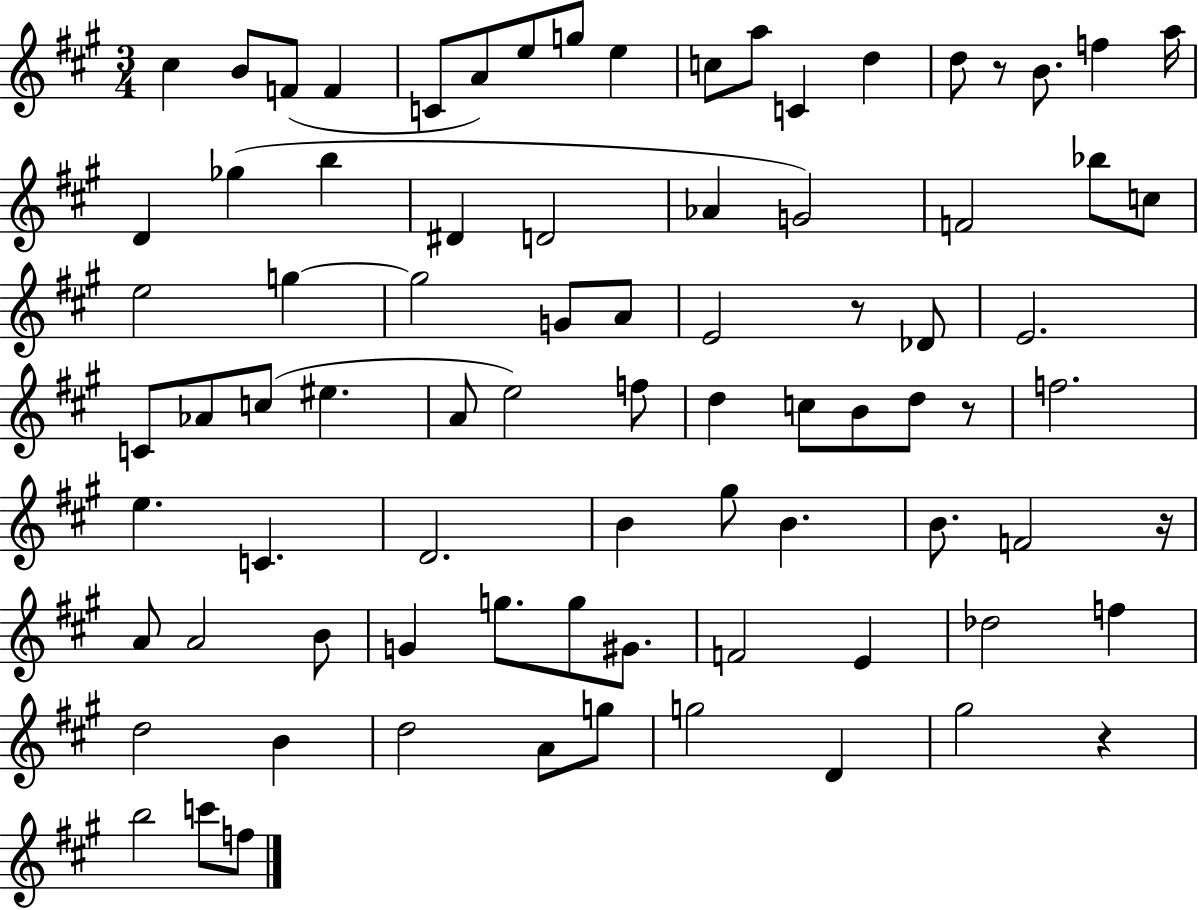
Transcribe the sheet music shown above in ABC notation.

X:1
T:
M:3/4
L:1/8
K:A
c2 B (=F =F2 | =C A) e =g e2 | =c a =C2 d2 | d z B3/2 =f2 a/2 |
D2 (_g2 b2 | ^D2 =D4 | _A2 =G4) | =F4 _b =c |
e4 =g2- | =g4 =G A | E4 z _D | E6 |
=C _A (=c ^e3 | A e4) =f | d2 =c B d z | =f6 |
e3 =C3 | D6 | B2 g B3 | B3/2 =F4 z/2 |
A A4 B | =G2 =g3/2 =g ^G3/2 | =F4 E2 | _d4 =f2 |
d4 B2 | d4 A =g | =g4 D2 | g4 z2 |
b4 =c' =f |]